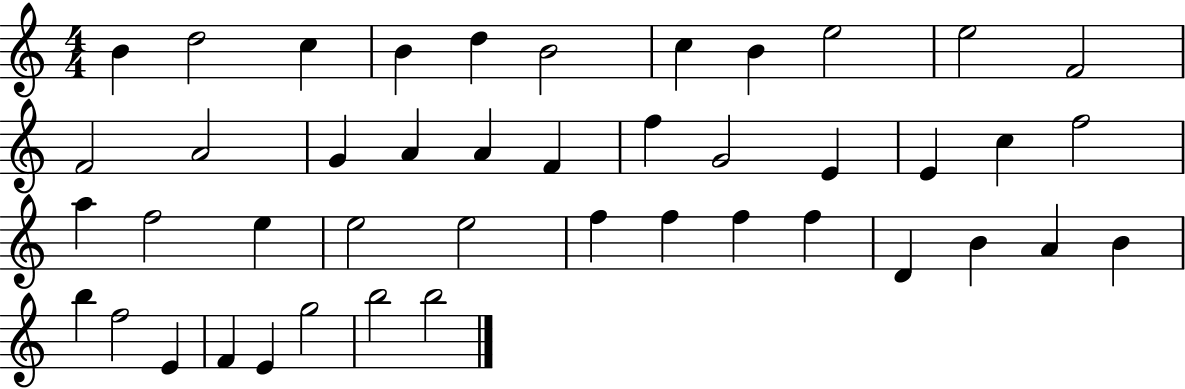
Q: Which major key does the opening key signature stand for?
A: C major